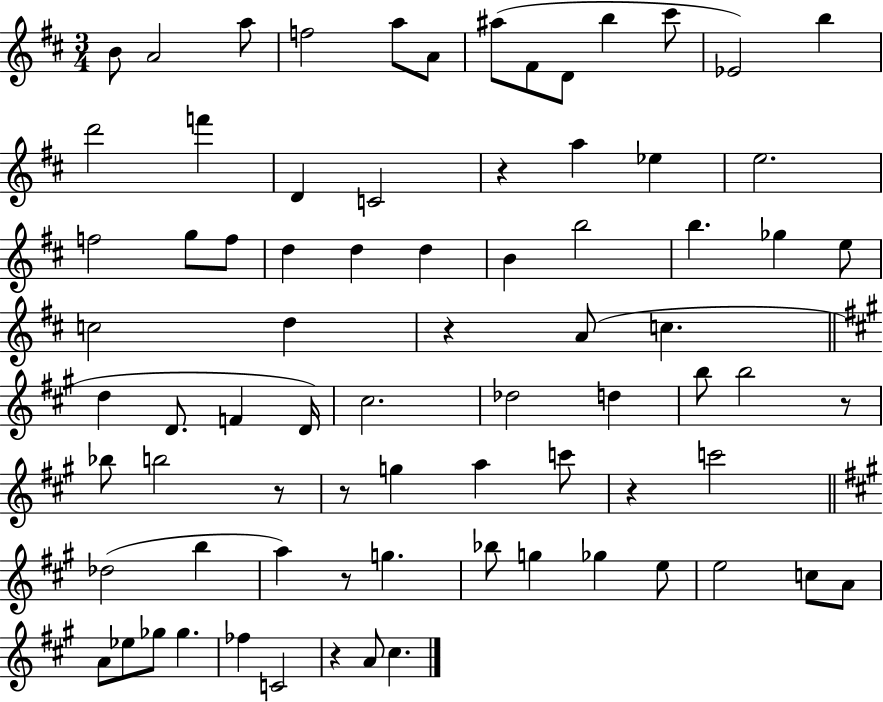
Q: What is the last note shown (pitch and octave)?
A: C#5